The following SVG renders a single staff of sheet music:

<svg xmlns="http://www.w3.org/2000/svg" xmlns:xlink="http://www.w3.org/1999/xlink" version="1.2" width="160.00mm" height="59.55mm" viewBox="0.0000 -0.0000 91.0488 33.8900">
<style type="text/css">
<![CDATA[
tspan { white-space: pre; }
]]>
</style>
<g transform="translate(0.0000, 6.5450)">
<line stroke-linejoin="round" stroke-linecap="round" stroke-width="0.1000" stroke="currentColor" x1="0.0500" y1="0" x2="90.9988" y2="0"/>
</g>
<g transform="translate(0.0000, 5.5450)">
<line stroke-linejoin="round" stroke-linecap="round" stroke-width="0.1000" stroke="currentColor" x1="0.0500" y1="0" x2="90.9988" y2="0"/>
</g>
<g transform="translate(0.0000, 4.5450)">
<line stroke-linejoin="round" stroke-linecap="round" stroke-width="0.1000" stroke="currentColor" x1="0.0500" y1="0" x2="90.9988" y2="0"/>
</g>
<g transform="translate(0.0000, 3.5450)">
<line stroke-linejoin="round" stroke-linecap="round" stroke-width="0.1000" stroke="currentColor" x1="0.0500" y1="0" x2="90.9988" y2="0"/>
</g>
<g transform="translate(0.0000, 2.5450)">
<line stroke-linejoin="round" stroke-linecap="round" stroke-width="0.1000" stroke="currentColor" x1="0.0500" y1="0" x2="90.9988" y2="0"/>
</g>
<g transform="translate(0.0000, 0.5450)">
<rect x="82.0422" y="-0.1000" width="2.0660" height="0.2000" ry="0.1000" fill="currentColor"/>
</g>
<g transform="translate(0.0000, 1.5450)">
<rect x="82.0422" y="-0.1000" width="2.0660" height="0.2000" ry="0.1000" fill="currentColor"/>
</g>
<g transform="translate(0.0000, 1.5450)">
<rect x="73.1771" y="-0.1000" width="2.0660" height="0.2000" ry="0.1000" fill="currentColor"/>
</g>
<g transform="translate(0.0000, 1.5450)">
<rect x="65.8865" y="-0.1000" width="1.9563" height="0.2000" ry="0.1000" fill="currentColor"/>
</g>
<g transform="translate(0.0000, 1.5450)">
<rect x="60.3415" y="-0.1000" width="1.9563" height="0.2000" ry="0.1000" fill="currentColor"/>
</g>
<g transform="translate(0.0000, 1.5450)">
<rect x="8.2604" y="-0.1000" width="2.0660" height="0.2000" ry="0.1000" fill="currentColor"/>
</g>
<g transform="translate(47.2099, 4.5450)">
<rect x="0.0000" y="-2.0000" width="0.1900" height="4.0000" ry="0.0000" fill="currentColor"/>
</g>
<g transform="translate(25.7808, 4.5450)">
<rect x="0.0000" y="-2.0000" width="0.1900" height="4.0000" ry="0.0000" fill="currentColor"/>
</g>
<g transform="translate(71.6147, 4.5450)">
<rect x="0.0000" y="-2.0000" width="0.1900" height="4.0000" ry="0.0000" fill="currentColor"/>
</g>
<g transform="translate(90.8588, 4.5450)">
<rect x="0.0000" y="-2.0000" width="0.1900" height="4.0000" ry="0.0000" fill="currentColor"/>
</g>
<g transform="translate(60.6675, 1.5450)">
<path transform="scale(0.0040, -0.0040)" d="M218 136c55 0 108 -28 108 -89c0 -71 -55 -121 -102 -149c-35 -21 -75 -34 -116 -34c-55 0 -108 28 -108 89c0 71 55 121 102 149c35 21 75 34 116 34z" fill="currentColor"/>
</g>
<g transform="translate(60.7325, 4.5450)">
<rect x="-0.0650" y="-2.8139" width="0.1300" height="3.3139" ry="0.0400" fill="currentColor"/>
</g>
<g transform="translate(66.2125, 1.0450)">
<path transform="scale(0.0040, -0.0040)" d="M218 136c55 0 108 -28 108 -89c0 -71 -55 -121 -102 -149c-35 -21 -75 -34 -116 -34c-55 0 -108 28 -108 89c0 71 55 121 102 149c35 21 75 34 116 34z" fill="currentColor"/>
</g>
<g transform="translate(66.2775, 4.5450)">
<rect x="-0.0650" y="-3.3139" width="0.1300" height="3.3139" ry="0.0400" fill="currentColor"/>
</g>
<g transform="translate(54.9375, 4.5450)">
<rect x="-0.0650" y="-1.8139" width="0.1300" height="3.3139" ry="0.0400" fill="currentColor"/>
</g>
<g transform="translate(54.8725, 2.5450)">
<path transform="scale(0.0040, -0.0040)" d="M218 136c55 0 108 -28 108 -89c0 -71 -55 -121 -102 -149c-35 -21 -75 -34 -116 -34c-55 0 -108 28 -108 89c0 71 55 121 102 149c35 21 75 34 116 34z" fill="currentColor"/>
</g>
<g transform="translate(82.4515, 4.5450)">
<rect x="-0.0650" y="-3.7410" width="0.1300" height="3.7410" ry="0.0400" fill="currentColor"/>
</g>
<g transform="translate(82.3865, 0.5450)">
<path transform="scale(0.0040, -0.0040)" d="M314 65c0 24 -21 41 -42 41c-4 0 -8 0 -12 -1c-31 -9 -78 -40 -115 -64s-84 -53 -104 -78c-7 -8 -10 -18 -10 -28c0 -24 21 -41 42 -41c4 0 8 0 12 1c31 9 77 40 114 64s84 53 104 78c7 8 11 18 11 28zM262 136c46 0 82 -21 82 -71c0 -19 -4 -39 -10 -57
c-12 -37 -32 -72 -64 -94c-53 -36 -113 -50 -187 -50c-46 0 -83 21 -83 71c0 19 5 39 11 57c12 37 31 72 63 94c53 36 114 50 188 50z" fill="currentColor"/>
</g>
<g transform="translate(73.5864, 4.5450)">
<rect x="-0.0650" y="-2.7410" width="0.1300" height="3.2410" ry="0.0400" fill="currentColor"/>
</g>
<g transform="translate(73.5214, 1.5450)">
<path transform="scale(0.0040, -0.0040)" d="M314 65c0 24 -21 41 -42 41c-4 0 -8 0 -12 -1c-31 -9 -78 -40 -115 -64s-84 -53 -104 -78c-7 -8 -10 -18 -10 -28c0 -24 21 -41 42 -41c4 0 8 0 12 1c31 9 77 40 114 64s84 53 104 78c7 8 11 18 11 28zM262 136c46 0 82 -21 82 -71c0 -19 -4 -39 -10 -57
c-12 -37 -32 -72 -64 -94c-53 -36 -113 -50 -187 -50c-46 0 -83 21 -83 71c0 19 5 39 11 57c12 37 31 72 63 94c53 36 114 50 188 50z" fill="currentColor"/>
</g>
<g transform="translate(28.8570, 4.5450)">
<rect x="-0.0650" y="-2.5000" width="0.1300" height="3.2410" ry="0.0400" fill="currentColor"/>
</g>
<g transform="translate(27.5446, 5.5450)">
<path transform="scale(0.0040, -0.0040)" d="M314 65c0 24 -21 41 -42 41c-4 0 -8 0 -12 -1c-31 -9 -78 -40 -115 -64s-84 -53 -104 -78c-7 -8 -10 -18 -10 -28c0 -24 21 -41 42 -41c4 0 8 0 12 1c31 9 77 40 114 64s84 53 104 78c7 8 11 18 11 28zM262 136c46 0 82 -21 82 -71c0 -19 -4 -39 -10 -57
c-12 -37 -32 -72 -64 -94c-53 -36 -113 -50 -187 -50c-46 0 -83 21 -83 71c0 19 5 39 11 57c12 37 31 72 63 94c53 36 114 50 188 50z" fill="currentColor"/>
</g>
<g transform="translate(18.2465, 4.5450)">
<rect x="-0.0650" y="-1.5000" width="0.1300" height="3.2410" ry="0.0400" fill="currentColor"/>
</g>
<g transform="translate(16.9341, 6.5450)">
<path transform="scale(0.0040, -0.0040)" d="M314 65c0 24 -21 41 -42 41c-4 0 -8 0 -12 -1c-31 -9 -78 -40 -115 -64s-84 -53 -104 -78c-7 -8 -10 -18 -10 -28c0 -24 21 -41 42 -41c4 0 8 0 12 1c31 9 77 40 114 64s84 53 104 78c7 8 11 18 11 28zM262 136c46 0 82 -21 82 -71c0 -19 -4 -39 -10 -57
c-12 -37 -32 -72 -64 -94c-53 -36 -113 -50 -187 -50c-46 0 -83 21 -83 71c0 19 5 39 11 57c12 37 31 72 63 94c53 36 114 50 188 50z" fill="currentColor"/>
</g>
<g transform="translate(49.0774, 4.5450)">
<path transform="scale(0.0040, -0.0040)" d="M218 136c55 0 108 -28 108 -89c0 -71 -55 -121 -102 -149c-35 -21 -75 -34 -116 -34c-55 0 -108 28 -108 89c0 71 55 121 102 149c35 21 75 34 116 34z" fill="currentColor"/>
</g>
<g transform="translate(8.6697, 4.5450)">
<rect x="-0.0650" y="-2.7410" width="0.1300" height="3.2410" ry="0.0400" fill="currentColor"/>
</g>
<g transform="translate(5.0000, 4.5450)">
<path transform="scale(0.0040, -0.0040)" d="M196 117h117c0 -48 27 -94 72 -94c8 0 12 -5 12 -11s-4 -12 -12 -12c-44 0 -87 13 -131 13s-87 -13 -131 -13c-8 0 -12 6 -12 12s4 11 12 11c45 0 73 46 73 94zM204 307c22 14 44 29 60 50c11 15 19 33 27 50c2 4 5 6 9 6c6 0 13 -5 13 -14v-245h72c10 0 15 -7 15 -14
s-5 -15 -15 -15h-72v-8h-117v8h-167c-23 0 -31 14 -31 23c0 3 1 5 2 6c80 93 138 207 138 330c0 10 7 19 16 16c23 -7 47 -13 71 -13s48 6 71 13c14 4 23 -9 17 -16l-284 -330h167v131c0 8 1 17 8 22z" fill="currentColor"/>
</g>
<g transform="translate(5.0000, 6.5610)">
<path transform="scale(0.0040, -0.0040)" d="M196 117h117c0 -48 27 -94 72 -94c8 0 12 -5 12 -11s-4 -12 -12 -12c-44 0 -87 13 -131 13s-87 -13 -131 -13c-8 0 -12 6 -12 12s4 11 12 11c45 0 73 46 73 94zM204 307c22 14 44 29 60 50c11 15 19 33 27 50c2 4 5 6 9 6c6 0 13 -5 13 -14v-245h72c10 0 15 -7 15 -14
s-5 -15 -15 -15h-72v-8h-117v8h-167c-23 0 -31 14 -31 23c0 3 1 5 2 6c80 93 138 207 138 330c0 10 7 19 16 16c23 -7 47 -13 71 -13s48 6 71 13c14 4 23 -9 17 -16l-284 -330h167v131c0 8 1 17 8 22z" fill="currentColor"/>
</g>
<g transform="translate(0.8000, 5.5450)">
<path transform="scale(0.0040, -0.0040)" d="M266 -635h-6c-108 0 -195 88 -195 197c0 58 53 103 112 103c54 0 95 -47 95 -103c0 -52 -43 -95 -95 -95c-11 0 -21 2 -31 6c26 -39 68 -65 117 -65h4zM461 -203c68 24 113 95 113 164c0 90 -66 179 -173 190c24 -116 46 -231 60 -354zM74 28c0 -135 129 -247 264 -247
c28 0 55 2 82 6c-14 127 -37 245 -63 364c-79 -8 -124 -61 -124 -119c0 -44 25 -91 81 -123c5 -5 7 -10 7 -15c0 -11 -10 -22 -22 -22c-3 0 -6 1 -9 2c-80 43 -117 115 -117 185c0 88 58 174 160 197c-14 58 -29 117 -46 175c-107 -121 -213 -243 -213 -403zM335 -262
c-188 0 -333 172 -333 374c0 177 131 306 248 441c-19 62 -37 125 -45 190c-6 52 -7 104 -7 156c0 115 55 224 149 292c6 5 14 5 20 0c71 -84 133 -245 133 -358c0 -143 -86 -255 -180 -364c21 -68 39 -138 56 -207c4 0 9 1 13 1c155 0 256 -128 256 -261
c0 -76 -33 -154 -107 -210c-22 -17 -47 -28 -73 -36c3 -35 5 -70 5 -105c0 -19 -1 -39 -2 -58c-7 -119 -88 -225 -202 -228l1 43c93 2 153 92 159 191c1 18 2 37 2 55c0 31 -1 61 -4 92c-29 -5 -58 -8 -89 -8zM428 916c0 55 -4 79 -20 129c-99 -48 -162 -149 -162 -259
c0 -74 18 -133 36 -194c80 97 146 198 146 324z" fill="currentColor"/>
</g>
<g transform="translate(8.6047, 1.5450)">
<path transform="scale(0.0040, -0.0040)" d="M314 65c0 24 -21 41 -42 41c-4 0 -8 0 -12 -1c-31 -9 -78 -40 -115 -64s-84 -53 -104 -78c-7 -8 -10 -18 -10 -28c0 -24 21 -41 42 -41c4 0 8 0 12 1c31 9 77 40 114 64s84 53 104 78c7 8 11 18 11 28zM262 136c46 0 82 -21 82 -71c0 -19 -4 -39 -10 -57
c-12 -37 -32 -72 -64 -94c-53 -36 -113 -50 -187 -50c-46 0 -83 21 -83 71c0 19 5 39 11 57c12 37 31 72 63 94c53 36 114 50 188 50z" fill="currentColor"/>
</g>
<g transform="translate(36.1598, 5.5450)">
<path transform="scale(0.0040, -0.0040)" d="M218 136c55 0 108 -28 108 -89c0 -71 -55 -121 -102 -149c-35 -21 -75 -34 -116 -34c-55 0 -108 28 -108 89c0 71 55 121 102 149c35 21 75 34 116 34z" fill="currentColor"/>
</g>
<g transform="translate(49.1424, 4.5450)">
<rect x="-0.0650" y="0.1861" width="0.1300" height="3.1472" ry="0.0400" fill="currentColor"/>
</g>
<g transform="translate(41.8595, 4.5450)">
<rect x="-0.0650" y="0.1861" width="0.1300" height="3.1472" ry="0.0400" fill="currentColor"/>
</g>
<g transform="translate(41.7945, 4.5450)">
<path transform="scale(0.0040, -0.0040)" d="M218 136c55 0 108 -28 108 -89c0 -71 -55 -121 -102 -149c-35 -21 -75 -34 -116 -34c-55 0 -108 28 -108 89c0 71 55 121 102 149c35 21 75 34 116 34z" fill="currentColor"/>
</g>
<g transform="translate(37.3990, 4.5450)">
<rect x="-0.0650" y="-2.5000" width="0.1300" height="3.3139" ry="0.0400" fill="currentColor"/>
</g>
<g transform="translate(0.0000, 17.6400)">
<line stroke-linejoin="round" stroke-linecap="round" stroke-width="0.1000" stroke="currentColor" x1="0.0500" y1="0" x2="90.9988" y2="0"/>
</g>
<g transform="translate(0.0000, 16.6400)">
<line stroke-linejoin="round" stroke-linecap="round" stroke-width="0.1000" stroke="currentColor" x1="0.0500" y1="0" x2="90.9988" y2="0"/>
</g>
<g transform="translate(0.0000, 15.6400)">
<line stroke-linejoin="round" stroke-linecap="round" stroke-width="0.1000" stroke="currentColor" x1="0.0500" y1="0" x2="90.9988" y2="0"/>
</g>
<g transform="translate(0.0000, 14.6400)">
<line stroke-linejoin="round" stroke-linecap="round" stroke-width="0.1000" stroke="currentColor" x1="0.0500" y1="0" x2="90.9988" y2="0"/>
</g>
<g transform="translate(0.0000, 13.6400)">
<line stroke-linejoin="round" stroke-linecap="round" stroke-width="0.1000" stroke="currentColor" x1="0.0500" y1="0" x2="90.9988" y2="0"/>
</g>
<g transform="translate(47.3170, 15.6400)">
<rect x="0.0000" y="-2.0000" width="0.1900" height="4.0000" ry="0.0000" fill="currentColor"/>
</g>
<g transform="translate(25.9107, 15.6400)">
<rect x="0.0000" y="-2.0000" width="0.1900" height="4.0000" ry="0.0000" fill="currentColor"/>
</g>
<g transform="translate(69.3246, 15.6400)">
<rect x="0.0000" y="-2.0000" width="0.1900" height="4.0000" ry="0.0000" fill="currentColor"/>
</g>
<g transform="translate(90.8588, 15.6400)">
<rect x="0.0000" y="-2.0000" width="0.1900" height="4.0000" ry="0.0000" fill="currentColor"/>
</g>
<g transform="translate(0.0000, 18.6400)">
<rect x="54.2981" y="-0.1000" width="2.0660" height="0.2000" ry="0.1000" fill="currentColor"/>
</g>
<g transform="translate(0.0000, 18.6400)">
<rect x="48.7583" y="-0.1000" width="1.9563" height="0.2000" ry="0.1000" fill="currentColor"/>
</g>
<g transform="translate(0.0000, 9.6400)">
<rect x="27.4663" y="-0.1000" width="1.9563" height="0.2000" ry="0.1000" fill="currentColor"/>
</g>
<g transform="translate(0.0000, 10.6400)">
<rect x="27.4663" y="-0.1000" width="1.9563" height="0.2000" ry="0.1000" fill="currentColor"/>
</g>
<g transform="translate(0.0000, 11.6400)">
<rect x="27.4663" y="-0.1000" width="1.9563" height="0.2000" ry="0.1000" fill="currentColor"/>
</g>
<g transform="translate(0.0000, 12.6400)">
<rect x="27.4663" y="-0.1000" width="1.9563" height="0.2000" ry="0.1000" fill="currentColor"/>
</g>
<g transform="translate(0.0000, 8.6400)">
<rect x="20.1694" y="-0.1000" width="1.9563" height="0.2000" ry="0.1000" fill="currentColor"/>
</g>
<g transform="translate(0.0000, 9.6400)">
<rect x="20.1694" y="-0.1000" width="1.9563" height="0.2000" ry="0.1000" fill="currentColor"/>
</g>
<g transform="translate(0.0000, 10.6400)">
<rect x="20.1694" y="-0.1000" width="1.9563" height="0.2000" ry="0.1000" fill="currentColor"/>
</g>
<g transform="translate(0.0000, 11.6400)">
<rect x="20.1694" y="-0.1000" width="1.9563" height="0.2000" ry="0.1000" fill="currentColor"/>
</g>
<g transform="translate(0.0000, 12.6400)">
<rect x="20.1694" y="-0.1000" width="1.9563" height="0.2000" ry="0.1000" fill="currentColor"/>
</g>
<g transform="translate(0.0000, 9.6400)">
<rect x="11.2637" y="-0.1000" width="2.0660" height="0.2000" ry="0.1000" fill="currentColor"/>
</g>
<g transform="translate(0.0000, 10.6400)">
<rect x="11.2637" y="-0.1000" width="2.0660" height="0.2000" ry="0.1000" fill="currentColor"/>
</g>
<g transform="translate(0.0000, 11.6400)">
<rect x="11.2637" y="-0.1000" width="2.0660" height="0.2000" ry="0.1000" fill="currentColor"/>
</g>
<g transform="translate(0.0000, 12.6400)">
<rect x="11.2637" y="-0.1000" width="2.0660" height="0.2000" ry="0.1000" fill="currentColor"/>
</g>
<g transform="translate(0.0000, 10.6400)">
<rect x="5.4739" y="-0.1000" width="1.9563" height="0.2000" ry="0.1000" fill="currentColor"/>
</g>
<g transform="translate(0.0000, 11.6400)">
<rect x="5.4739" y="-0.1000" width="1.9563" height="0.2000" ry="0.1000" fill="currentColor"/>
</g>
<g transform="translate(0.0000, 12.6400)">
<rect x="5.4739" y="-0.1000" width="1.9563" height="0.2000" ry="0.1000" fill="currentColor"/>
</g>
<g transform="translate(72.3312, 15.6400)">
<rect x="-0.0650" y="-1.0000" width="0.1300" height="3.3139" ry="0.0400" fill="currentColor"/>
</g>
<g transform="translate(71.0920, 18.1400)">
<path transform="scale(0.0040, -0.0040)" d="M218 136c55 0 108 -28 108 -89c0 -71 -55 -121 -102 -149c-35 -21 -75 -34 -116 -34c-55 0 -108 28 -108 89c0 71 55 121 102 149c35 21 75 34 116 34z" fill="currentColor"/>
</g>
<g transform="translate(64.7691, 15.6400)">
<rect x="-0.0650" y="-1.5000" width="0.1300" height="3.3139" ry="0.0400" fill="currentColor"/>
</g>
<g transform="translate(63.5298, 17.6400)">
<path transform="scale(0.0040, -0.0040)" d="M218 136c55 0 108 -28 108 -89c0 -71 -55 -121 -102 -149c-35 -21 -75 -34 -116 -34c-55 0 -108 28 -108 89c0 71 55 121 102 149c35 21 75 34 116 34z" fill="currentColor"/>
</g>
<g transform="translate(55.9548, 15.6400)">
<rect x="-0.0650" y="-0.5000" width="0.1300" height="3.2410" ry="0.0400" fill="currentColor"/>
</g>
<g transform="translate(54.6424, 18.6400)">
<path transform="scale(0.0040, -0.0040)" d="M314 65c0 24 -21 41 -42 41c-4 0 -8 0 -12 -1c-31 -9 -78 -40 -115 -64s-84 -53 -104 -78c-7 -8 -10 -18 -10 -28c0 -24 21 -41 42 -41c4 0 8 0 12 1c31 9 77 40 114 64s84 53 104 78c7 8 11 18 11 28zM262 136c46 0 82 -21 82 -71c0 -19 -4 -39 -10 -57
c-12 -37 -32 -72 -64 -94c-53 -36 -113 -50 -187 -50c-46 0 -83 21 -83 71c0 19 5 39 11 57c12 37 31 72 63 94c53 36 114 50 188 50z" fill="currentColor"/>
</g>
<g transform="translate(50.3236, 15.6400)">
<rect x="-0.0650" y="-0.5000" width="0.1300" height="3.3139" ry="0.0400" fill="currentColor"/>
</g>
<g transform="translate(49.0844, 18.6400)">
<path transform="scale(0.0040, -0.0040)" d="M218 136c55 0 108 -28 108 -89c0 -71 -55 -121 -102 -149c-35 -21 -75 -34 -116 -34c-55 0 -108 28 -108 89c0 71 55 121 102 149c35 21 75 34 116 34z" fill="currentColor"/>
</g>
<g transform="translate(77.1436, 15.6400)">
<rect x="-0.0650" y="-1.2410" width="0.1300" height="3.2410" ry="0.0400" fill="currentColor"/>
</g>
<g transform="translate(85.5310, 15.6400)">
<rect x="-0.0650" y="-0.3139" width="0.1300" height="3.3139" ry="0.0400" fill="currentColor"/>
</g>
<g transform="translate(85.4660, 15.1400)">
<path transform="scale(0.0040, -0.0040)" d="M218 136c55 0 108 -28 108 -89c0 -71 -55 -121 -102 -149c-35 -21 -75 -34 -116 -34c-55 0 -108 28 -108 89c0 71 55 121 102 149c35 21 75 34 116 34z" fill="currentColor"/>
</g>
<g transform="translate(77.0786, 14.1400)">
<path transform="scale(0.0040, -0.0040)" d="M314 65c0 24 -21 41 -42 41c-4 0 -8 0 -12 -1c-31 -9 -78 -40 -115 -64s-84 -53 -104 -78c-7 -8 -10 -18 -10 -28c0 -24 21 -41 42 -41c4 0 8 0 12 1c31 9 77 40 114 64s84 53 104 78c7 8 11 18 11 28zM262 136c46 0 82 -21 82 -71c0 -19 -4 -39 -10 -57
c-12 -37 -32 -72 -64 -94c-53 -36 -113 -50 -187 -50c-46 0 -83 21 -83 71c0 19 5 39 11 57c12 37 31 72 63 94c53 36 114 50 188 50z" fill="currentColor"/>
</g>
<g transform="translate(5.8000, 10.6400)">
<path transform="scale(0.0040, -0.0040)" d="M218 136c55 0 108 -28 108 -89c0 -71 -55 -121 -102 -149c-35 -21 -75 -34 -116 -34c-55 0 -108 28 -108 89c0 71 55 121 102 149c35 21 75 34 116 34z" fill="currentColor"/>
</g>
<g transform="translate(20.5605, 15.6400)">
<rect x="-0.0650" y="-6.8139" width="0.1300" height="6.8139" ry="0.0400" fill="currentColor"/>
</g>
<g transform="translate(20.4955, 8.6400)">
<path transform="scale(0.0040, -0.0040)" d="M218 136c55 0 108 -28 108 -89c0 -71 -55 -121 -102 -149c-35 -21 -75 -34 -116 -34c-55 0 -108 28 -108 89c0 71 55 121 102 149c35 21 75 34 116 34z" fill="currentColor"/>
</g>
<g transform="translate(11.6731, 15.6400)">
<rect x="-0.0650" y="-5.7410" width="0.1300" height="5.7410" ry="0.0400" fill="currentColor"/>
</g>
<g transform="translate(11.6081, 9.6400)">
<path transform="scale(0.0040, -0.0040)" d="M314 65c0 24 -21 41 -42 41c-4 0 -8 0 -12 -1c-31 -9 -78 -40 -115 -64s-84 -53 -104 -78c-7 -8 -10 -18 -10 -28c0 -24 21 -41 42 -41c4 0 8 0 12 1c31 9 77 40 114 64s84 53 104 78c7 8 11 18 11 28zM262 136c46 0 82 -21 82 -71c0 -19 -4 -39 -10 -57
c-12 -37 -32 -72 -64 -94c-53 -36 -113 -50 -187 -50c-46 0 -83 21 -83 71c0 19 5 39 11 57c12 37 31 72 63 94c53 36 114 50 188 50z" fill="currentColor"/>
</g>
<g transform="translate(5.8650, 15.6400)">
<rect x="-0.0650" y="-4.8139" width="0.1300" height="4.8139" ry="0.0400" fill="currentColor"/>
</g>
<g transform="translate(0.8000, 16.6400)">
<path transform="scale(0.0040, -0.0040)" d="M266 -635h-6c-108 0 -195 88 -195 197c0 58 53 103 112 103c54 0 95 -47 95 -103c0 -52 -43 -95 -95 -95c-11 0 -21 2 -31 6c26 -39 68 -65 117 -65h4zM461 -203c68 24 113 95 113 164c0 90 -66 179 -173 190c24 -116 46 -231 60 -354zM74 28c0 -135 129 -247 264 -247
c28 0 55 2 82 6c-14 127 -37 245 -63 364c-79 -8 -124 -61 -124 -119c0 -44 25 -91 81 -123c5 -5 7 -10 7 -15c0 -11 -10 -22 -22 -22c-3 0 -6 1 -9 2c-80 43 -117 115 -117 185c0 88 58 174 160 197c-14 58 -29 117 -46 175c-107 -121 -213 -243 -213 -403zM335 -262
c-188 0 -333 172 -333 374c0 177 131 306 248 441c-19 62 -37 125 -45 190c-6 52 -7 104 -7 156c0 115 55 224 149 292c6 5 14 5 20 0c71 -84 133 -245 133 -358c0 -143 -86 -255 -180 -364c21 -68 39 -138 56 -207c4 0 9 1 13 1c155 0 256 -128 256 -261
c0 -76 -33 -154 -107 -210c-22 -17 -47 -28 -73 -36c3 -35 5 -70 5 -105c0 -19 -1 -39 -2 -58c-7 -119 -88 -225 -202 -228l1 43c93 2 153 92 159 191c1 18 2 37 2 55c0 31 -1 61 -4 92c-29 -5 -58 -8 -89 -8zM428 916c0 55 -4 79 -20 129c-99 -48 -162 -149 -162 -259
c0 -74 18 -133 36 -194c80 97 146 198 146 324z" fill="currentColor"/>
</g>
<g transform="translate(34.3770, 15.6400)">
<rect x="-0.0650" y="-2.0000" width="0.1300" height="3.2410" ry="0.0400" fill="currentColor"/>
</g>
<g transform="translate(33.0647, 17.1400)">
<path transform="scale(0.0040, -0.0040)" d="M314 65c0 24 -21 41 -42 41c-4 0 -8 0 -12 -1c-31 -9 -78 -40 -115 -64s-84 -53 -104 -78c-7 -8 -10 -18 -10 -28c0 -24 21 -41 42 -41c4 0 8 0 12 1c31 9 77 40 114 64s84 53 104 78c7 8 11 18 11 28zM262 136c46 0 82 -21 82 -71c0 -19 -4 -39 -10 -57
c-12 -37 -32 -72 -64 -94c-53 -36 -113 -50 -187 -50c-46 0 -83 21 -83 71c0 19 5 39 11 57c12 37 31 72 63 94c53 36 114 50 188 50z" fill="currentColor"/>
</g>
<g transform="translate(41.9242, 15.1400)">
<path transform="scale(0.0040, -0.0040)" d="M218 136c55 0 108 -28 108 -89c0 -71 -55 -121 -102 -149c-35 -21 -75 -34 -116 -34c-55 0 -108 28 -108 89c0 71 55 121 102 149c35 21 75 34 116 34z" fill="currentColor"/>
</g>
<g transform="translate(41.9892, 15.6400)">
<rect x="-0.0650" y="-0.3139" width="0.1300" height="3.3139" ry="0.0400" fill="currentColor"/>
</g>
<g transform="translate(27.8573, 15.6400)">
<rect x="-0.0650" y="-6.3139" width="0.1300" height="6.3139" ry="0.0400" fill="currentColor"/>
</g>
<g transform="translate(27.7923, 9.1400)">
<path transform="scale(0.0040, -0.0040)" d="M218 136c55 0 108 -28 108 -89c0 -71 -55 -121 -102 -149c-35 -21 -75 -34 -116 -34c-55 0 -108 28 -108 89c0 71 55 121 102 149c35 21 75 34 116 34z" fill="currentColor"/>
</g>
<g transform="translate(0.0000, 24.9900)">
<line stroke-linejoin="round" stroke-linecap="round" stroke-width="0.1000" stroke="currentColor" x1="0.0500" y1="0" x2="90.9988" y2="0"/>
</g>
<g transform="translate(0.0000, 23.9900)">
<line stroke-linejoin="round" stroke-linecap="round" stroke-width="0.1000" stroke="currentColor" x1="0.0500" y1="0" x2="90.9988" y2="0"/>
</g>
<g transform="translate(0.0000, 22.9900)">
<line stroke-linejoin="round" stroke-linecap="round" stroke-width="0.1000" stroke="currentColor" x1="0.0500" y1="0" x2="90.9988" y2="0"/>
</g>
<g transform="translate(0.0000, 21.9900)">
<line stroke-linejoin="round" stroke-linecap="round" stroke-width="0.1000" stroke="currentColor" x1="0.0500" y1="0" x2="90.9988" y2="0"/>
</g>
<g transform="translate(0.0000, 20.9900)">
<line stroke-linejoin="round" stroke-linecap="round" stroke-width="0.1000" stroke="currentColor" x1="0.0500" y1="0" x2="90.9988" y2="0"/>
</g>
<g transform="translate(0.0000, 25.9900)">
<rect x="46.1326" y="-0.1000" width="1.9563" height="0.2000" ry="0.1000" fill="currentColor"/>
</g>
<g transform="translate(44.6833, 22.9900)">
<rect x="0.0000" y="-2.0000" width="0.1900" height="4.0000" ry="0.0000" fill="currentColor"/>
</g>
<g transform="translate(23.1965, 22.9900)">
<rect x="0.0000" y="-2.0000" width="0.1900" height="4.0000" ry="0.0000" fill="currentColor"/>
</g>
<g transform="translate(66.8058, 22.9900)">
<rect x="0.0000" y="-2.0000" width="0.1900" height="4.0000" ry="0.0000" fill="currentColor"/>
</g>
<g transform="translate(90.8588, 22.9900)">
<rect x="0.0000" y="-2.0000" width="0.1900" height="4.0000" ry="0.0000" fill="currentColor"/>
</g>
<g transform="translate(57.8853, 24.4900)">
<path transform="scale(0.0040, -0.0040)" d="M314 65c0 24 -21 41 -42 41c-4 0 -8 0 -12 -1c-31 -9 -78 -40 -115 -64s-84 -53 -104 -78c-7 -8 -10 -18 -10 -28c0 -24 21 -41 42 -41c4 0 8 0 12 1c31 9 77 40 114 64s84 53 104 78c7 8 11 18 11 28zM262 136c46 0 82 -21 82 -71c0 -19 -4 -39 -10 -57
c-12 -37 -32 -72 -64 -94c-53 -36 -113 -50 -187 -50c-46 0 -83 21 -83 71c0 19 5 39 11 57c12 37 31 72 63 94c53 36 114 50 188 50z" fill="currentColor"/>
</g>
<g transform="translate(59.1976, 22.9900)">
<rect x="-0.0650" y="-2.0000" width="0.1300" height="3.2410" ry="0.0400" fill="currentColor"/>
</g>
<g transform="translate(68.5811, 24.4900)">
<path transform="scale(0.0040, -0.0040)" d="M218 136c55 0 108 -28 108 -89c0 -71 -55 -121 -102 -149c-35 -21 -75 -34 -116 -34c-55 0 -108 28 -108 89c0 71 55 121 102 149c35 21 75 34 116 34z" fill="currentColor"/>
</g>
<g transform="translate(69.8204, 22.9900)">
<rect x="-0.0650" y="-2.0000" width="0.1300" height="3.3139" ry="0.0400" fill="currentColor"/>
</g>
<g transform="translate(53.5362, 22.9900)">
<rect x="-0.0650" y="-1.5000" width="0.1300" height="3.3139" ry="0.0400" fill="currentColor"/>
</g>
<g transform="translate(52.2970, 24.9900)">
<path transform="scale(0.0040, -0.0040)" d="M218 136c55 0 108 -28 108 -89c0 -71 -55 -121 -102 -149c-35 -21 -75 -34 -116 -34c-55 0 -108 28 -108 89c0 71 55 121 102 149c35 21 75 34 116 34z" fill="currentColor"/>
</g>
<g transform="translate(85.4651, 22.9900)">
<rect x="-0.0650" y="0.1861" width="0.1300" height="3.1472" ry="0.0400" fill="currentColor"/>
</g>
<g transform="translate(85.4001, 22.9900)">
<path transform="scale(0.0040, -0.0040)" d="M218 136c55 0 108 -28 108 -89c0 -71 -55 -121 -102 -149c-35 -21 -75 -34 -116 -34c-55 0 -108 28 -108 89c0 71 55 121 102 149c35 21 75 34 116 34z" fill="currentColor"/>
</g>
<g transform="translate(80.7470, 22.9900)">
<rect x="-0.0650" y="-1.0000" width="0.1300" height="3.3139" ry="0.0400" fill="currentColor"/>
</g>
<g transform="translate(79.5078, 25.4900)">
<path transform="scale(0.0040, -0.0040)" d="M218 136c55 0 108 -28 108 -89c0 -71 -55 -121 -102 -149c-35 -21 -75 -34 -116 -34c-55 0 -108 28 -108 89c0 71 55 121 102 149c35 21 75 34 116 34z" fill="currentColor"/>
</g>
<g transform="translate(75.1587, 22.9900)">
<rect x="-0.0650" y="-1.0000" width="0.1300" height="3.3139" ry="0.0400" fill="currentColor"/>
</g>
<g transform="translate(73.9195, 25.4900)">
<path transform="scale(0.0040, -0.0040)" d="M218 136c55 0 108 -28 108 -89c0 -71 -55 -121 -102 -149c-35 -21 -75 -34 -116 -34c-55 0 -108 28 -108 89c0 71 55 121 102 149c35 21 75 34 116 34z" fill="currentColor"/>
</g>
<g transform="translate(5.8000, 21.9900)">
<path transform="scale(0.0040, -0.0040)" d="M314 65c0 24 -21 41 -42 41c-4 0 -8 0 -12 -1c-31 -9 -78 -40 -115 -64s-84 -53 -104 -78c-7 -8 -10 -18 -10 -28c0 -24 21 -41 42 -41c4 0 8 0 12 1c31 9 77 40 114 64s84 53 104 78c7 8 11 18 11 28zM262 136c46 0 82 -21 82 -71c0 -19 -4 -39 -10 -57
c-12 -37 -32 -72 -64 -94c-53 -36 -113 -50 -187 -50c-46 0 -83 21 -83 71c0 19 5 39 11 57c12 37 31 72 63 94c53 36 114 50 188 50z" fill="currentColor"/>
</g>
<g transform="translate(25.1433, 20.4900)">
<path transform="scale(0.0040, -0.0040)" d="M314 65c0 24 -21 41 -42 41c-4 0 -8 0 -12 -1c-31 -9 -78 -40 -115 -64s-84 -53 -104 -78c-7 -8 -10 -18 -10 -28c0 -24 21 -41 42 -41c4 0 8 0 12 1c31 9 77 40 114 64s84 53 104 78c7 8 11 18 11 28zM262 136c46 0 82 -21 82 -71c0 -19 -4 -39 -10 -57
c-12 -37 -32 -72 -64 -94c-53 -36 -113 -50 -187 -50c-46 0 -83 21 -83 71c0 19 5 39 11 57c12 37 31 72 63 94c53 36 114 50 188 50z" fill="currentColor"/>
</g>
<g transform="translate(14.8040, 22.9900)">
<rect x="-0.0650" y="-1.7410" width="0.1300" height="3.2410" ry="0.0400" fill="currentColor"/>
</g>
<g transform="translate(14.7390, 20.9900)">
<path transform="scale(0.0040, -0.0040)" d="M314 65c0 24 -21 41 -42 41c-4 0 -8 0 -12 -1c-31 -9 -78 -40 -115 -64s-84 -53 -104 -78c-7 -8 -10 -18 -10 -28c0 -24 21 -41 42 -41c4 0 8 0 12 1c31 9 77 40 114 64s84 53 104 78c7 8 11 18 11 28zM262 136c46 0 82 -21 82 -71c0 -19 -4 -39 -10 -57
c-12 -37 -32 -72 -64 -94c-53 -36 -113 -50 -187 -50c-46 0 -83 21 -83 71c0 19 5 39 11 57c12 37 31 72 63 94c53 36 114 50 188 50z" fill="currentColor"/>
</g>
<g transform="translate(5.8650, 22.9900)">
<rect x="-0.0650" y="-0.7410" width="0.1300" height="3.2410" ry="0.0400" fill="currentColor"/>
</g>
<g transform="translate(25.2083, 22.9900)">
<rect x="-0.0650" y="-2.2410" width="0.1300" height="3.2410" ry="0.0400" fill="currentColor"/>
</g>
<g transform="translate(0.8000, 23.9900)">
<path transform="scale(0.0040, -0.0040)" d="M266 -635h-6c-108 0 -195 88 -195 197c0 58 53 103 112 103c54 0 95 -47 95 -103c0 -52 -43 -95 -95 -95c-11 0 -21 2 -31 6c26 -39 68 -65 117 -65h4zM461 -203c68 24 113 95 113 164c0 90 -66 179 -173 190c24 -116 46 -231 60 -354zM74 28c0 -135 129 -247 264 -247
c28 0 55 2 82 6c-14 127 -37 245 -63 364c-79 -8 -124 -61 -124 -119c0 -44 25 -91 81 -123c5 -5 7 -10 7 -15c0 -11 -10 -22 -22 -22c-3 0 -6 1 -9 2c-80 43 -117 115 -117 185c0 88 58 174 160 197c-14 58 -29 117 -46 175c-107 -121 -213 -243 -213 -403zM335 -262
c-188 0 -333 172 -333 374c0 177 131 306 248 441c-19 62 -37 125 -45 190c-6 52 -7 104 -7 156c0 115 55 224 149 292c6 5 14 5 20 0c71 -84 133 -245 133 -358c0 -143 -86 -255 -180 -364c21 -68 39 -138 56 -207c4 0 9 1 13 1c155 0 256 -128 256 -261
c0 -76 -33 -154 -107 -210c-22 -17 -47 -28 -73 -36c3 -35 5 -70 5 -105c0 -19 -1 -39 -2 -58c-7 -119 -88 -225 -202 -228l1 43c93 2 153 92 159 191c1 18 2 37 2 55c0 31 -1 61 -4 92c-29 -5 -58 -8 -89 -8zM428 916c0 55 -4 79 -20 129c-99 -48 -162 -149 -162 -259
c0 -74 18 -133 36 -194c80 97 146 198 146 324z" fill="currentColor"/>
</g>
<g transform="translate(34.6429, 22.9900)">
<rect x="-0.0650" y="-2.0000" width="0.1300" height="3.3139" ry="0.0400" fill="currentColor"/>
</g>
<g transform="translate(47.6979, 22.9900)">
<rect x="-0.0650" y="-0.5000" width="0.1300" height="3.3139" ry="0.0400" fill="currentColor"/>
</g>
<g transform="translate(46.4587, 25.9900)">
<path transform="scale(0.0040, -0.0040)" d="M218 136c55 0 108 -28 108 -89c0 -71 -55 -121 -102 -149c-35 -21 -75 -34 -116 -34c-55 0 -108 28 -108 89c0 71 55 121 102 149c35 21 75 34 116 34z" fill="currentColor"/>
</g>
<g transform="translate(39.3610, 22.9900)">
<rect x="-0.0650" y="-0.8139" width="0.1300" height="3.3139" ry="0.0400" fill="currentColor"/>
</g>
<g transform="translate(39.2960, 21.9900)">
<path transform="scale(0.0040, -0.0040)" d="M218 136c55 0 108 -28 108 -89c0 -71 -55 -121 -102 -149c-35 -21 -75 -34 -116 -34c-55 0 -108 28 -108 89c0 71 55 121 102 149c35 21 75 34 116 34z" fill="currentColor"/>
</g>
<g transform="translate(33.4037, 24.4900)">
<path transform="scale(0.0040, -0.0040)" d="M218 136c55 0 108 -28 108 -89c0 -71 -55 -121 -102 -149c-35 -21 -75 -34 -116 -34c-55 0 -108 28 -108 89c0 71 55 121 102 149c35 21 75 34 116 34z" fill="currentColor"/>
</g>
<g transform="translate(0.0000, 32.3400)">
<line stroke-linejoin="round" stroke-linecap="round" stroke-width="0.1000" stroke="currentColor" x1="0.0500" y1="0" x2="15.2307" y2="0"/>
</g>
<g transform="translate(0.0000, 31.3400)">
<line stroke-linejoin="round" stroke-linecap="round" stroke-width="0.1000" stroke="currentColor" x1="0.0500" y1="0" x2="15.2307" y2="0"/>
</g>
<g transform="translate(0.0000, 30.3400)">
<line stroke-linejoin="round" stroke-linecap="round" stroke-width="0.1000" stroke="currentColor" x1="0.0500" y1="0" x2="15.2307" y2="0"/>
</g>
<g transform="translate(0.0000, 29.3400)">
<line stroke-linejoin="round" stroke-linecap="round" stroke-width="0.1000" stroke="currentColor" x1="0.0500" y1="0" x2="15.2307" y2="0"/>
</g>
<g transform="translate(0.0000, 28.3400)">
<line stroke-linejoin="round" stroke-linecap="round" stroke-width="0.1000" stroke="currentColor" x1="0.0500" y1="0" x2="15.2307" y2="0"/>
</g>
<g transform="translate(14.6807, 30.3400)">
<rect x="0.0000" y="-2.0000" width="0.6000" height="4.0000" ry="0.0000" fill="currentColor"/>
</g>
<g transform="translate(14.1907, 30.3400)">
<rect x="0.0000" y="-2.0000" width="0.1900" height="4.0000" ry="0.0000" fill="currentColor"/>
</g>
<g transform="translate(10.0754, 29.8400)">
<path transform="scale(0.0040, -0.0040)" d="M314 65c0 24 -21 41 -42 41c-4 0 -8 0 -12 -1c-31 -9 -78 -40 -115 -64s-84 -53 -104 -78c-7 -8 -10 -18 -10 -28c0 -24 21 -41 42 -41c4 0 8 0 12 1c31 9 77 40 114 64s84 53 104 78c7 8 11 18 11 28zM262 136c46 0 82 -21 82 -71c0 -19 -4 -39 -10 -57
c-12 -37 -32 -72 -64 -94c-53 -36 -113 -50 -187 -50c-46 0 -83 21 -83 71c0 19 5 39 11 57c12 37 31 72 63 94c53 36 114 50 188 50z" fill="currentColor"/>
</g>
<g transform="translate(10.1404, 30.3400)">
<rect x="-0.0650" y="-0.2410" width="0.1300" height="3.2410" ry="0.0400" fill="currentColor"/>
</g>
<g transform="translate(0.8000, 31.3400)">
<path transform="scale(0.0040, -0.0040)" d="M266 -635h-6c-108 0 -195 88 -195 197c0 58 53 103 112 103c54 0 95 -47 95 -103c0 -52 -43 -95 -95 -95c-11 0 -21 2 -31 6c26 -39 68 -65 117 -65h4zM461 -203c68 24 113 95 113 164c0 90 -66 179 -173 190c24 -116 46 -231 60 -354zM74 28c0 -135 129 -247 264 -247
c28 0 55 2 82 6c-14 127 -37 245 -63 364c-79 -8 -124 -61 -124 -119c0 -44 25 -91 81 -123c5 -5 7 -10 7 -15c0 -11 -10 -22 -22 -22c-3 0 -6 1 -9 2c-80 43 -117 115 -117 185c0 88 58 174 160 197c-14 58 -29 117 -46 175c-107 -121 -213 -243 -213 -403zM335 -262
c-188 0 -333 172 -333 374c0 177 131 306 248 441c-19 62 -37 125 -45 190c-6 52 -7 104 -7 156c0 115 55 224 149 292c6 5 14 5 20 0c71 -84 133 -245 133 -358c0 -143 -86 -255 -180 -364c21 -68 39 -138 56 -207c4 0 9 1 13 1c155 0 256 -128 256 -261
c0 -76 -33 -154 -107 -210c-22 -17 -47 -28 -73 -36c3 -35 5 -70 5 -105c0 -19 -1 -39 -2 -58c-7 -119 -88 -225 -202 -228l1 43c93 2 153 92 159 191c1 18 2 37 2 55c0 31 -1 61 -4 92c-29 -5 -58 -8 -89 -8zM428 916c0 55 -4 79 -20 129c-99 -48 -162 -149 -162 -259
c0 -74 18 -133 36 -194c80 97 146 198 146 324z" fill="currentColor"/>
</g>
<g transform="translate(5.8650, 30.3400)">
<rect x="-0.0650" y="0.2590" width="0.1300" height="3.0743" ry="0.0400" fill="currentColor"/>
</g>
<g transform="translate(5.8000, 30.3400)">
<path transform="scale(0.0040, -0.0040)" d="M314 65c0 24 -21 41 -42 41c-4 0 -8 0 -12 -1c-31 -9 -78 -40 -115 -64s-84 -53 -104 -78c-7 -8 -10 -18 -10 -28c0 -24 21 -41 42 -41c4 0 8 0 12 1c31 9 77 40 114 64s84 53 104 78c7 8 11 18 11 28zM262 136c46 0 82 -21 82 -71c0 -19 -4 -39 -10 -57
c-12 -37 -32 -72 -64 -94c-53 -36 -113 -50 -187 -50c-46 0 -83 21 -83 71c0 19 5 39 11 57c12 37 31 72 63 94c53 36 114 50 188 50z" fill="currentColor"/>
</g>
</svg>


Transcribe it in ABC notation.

X:1
T:
M:4/4
L:1/8
K:C
a4 E4 | G4 G2 B2 | B2 f2 a2 b2 | a4 c'4 |
e'2 g'4 b'2 | a'2 F4 c2 | C2 C4 E2 | D2 e4 c2 |
d4 f4 | g4 F2 d2 | C2 E2 F4 | F2 D2 D2 B2 |
B4 c4 |]